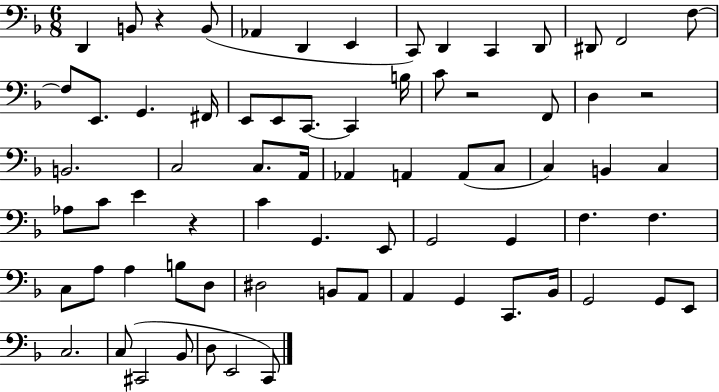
D2/q B2/e R/q B2/e Ab2/q D2/q E2/q C2/e D2/q C2/q D2/e D#2/e F2/h F3/e F3/e E2/e. G2/q. F#2/s E2/e E2/e C2/e. C2/q B3/s C4/e R/h F2/e D3/q R/h B2/h. C3/h C3/e. A2/s Ab2/q A2/q A2/e C3/e C3/q B2/q C3/q Ab3/e C4/e E4/q R/q C4/q G2/q. E2/e G2/h G2/q F3/q. F3/q. C3/e A3/e A3/q B3/e D3/e D#3/h B2/e A2/e A2/q G2/q C2/e. Bb2/s G2/h G2/e E2/e C3/h. C3/e C#2/h Bb2/e D3/e E2/h C2/e